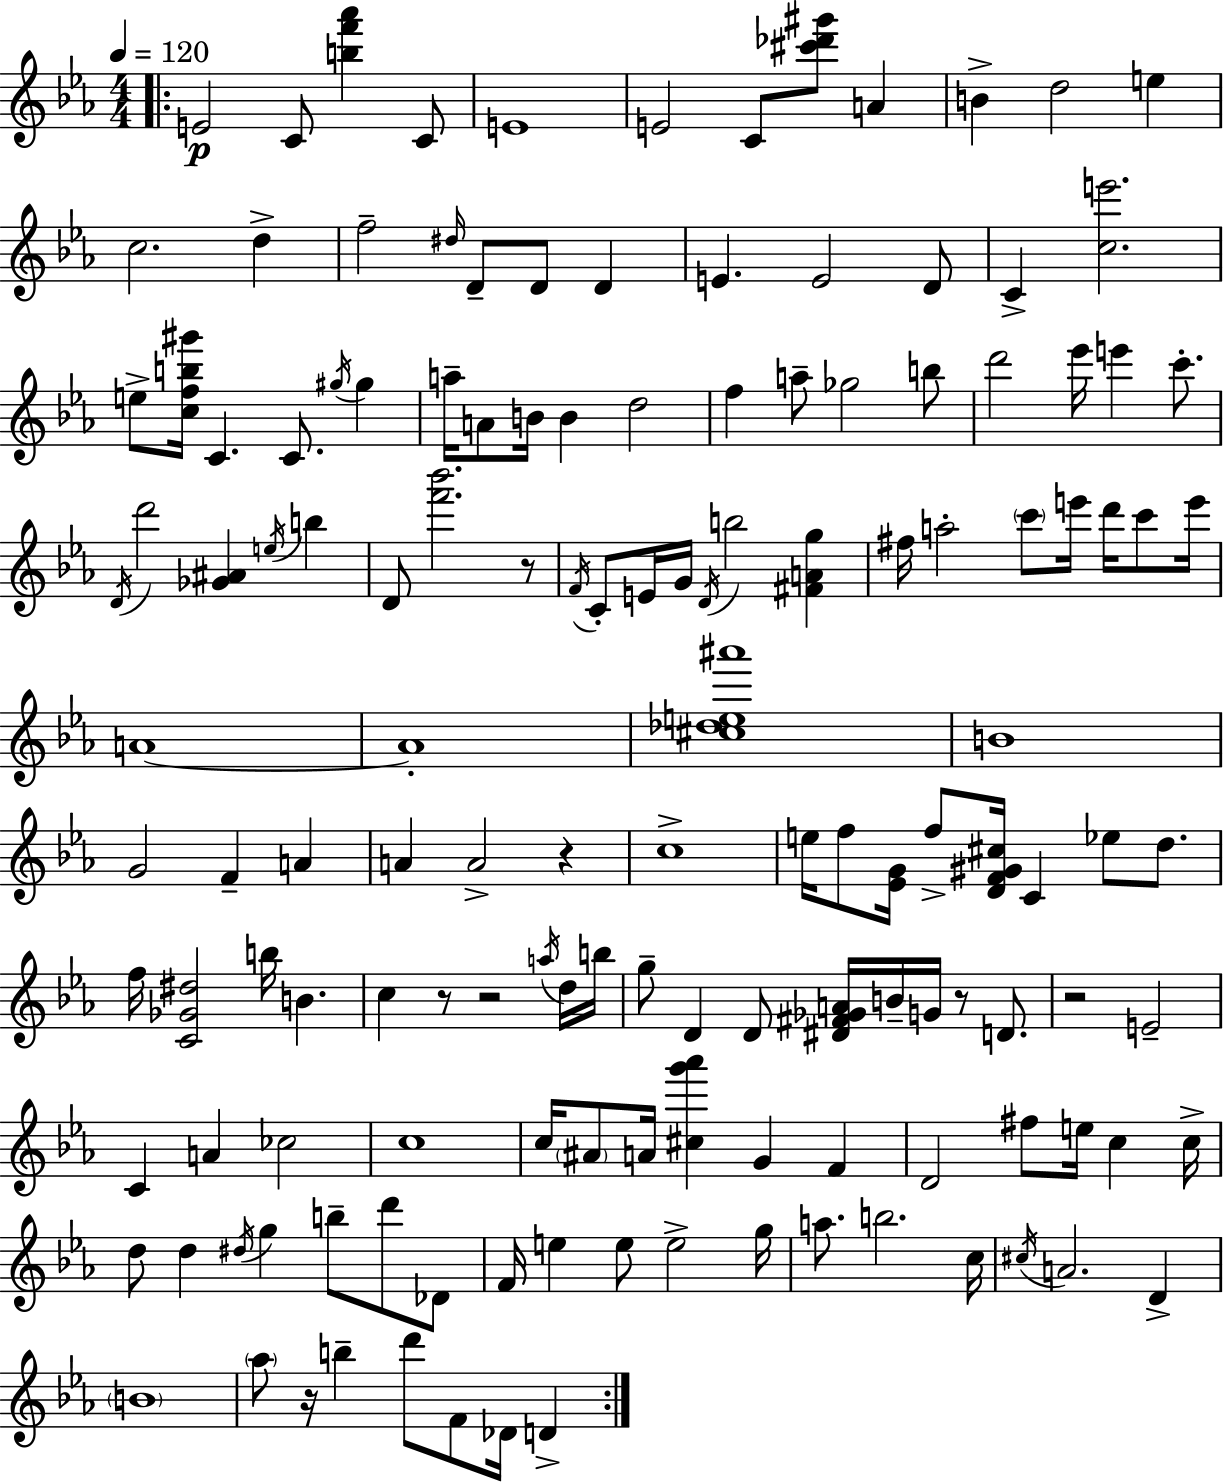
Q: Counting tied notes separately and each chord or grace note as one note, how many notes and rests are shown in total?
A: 145